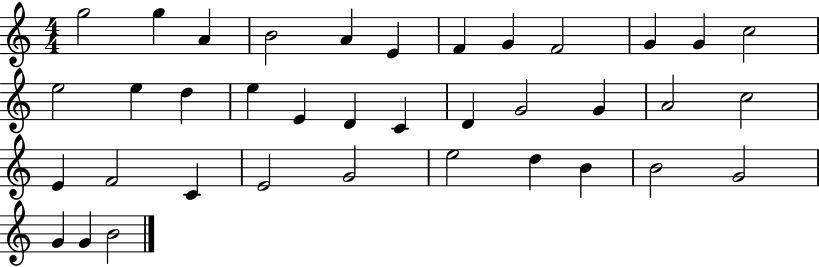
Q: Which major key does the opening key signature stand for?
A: C major